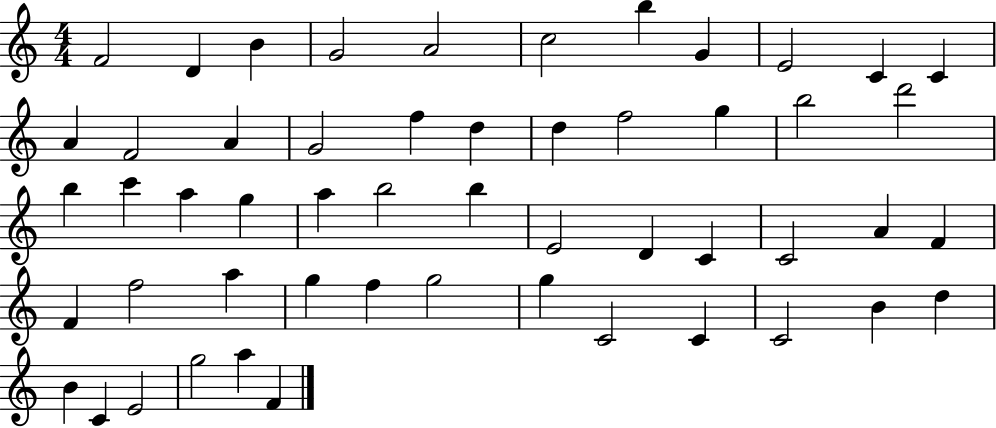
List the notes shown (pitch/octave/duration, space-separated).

F4/h D4/q B4/q G4/h A4/h C5/h B5/q G4/q E4/h C4/q C4/q A4/q F4/h A4/q G4/h F5/q D5/q D5/q F5/h G5/q B5/h D6/h B5/q C6/q A5/q G5/q A5/q B5/h B5/q E4/h D4/q C4/q C4/h A4/q F4/q F4/q F5/h A5/q G5/q F5/q G5/h G5/q C4/h C4/q C4/h B4/q D5/q B4/q C4/q E4/h G5/h A5/q F4/q